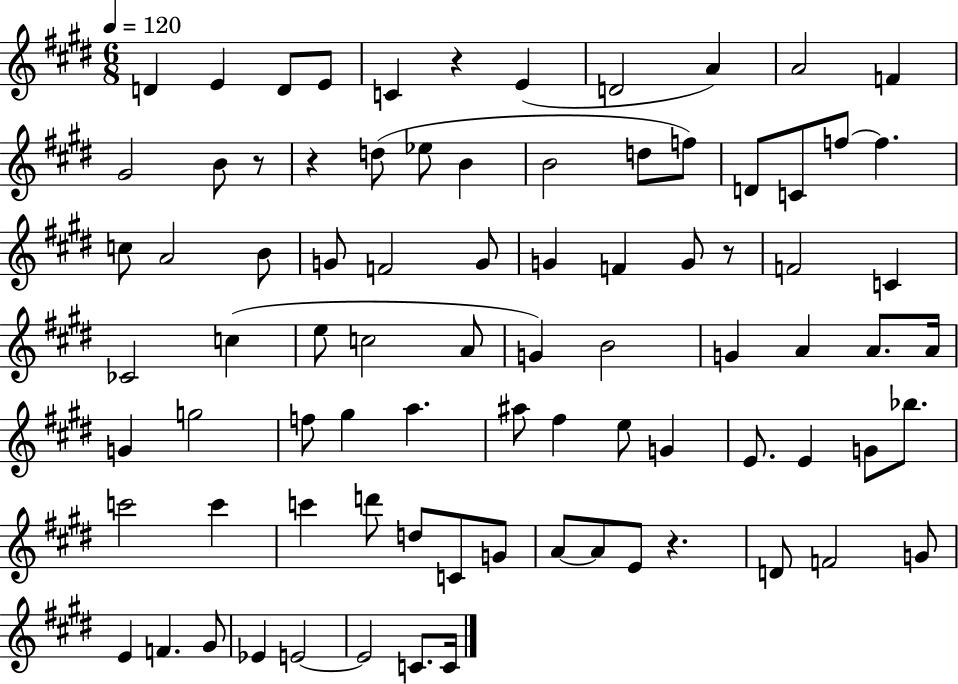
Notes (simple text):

D4/q E4/q D4/e E4/e C4/q R/q E4/q D4/h A4/q A4/h F4/q G#4/h B4/e R/e R/q D5/e Eb5/e B4/q B4/h D5/e F5/e D4/e C4/e F5/e F5/q. C5/e A4/h B4/e G4/e F4/h G4/e G4/q F4/q G4/e R/e F4/h C4/q Cb4/h C5/q E5/e C5/h A4/e G4/q B4/h G4/q A4/q A4/e. A4/s G4/q G5/h F5/e G#5/q A5/q. A#5/e F#5/q E5/e G4/q E4/e. E4/q G4/e Bb5/e. C6/h C6/q C6/q D6/e D5/e C4/e G4/e A4/e A4/e E4/e R/q. D4/e F4/h G4/e E4/q F4/q. G#4/e Eb4/q E4/h E4/h C4/e. C4/s